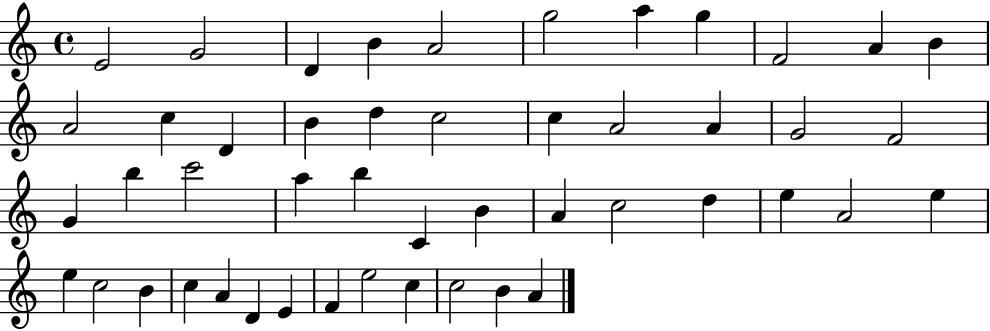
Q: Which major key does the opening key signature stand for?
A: C major